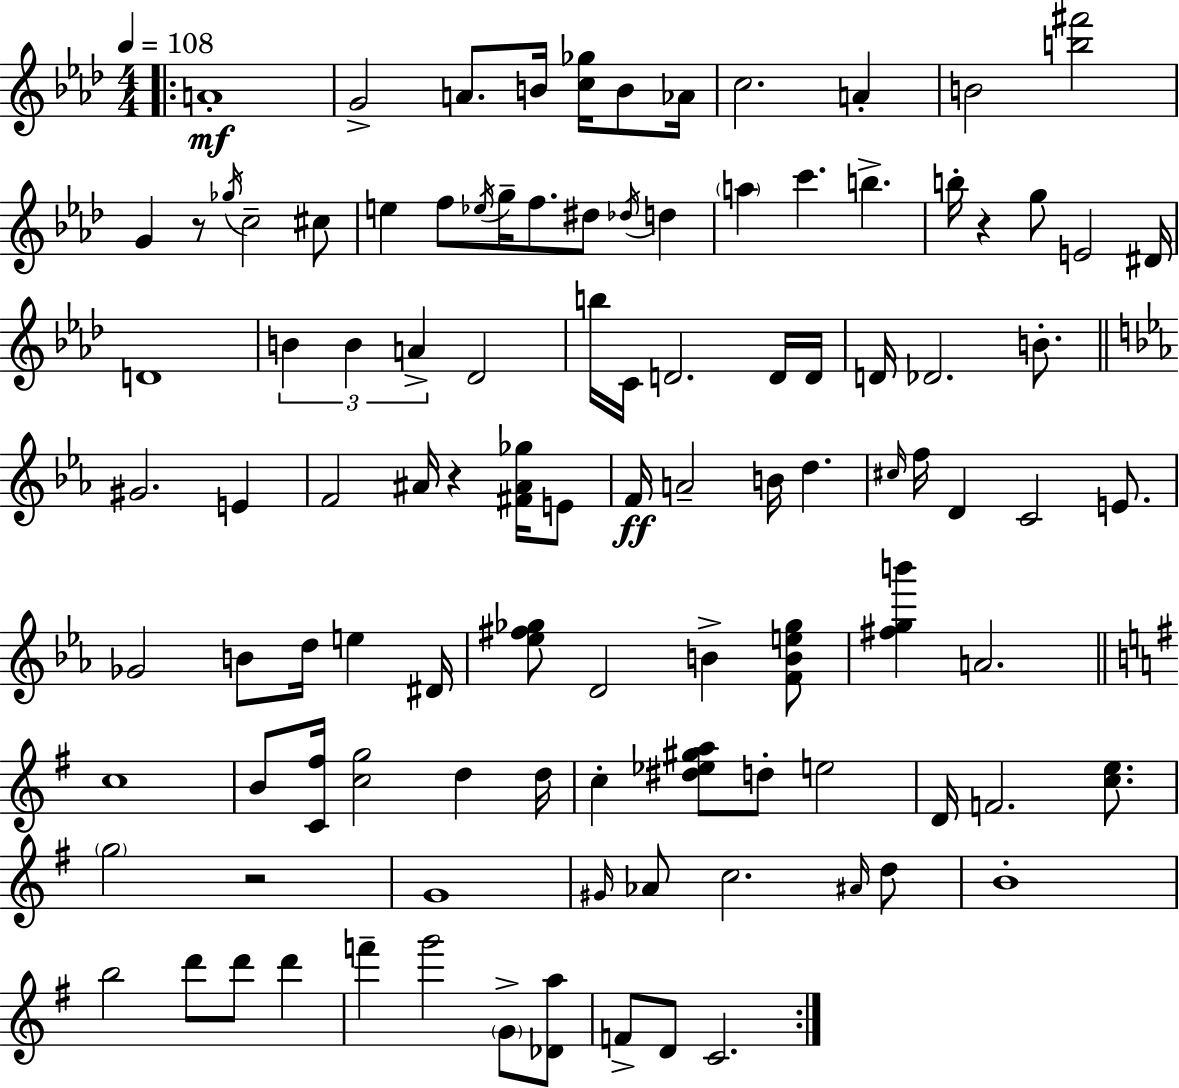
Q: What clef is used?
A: treble